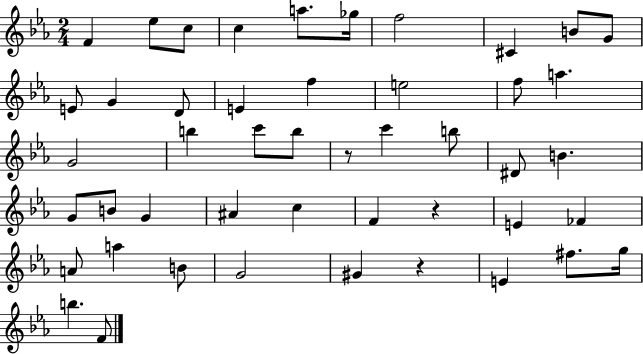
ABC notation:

X:1
T:
M:2/4
L:1/8
K:Eb
F2 e c | c2 =a3/2 _g/2 | f4 | ^C2 =B G |
=E G2 D | =E2 f2 | =e4 | f =a3 |
G4 | =b2 c' =b | z c'2 =b | ^D =B3 |
G =B G2 | ^A2 c2 | F2 z2 | =E2 _F2 |
=A =a2 =B | G4 | ^G2 z2 | =E2 ^f3/2 g/2 |
=b3 F |]